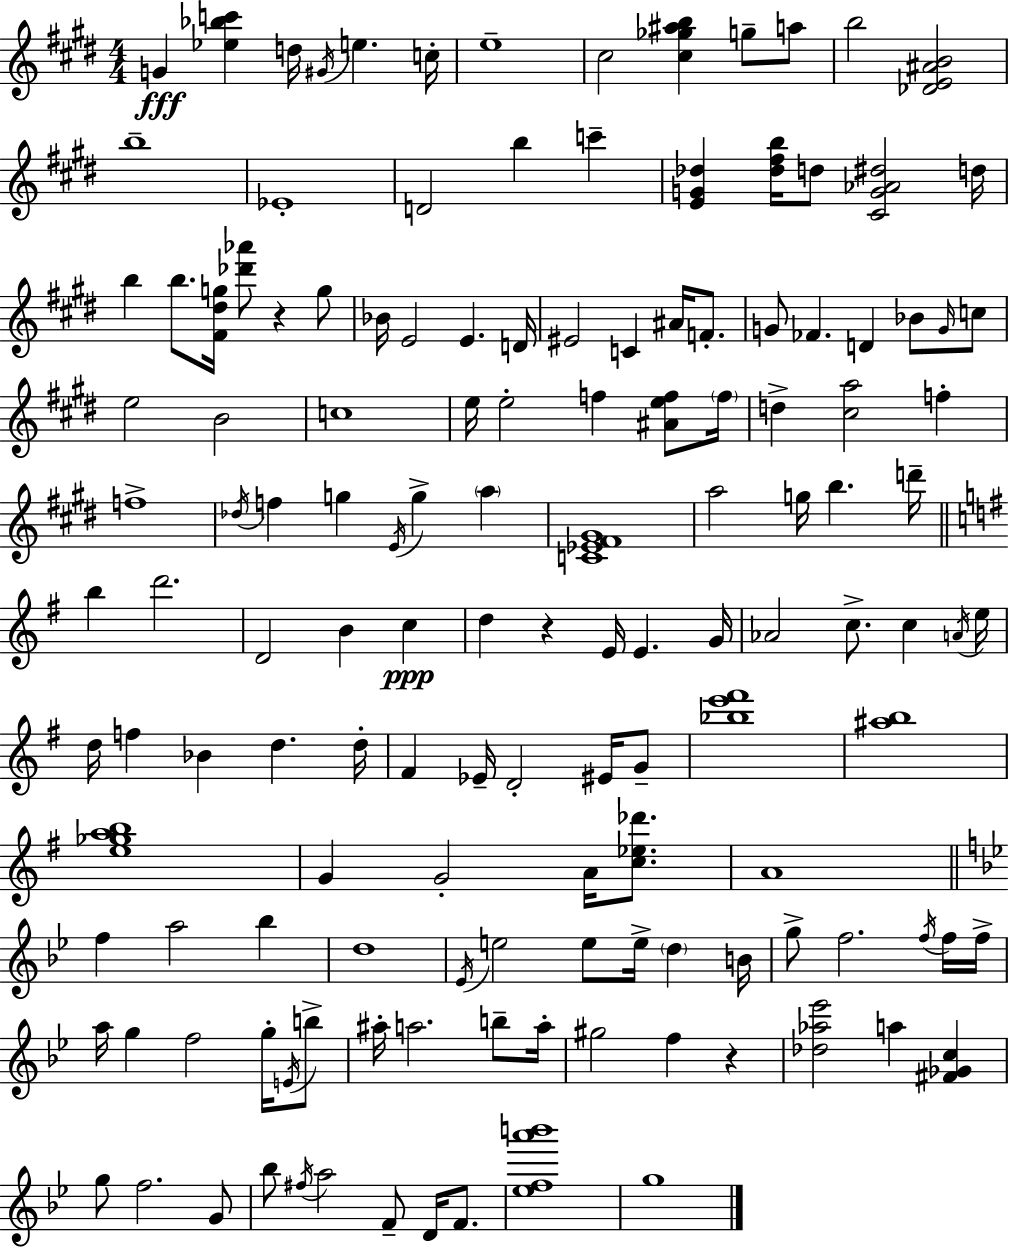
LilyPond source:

{
  \clef treble
  \numericTimeSignature
  \time 4/4
  \key e \major
  g'4\fff <ees'' bes'' c'''>4 d''16 \acciaccatura { gis'16 } e''4. c''16-. | e''1-- | cis''2 <cis'' ges'' ais'' b''>4 g''8-- a''8 | b''2 <des' e' ais' b'>2 | \break b''1-- | ees'1-. | d'2 b''4 c'''4-- | <e' g' des''>4 <des'' fis'' b''>16 d''8 <cis' g' aes' dis''>2 d''16 | \break b''4 b''8. <fis' dis'' g''>16 <des''' aes'''>8 r4 g''8 | bes'16 e'2 e'4. d'16 | eis'2 c'4 ais'16 f'8.-. | g'8 fes'4. d'4 bes'8 \grace { g'16 } c''8 | \break e''2 b'2 | c''1 | e''16 e''2-. f''4 <ais' e'' f''>8 \parenthesize f''16 | d''4-> <cis'' a''>2 f''4-. | \break f''1-> | \acciaccatura { des''16 } f''4 g''4 \acciaccatura { e'16 } g''4-> \parenthesize a''4 | <c' ees' fis' gis'>1 | a''2 g''16 b''4. d'''16-- | \break \bar "||" \break \key g \major b''4 d'''2. | d'2 b'4 c''4\ppp | d''4 r4 e'16 e'4. g'16 | aes'2 c''8.-> c''4 \acciaccatura { a'16 } e''16 | \break d''16 f''4 bes'4 d''4. d''16-. | fis'4 ees'16-- d'2-. eis'16 g'8-- | <bes'' e''' fis'''>1 | <ais'' b''>1 | \break <e'' ges'' a'' b''>1 | g'4 g'2-. a'16 <c'' ees'' des'''>8. | a'1 | \bar "||" \break \key bes \major f''4 a''2 bes''4 | d''1 | \acciaccatura { ees'16 } e''2 e''8 e''16-> \parenthesize d''4 b'16 | g''8-> f''2. \acciaccatura { f''16 } f''16 f''16-> | \break a''16 g''4 f''2 g''16-. \acciaccatura { e'16 } b''8-> | ais''16-. a''2. b''8-- a''16-. | gis''2 f''4 r4 | <des'' aes'' ees'''>2 a''4 <fis' ges' c''>4 | \break g''8 f''2. g'8 | bes''8 \acciaccatura { fis''16 } a''2 f'8-- d'16 f'8. | <ees'' f'' a''' b'''>1 | g''1 | \break \bar "|."
}